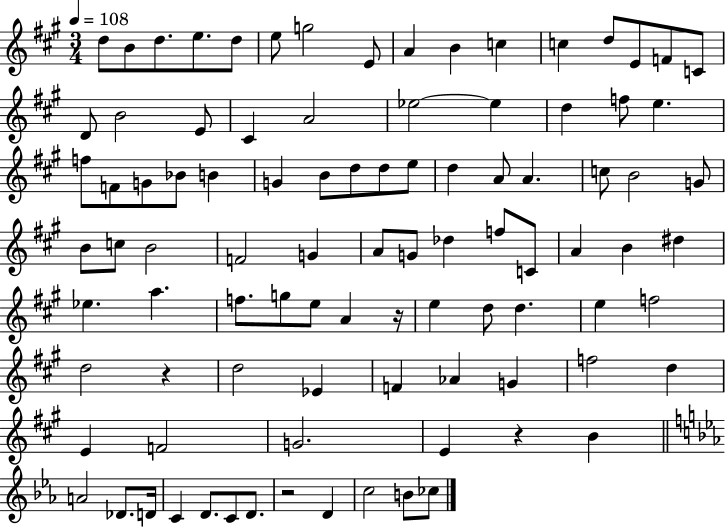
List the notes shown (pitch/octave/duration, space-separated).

D5/e B4/e D5/e. E5/e. D5/e E5/e G5/h E4/e A4/q B4/q C5/q C5/q D5/e E4/e F4/e C4/e D4/e B4/h E4/e C#4/q A4/h Eb5/h Eb5/q D5/q F5/e E5/q. F5/e F4/e G4/e Bb4/e B4/q G4/q B4/e D5/e D5/e E5/e D5/q A4/e A4/q. C5/e B4/h G4/e B4/e C5/e B4/h F4/h G4/q A4/e G4/e Db5/q F5/e C4/e A4/q B4/q D#5/q Eb5/q. A5/q. F5/e. G5/e E5/e A4/q R/s E5/q D5/e D5/q. E5/q F5/h D5/h R/q D5/h Eb4/q F4/q Ab4/q G4/q F5/h D5/q E4/q F4/h G4/h. E4/q R/q B4/q A4/h Db4/e. D4/s C4/q D4/e. C4/e D4/e. R/h D4/q C5/h B4/e Cb5/e